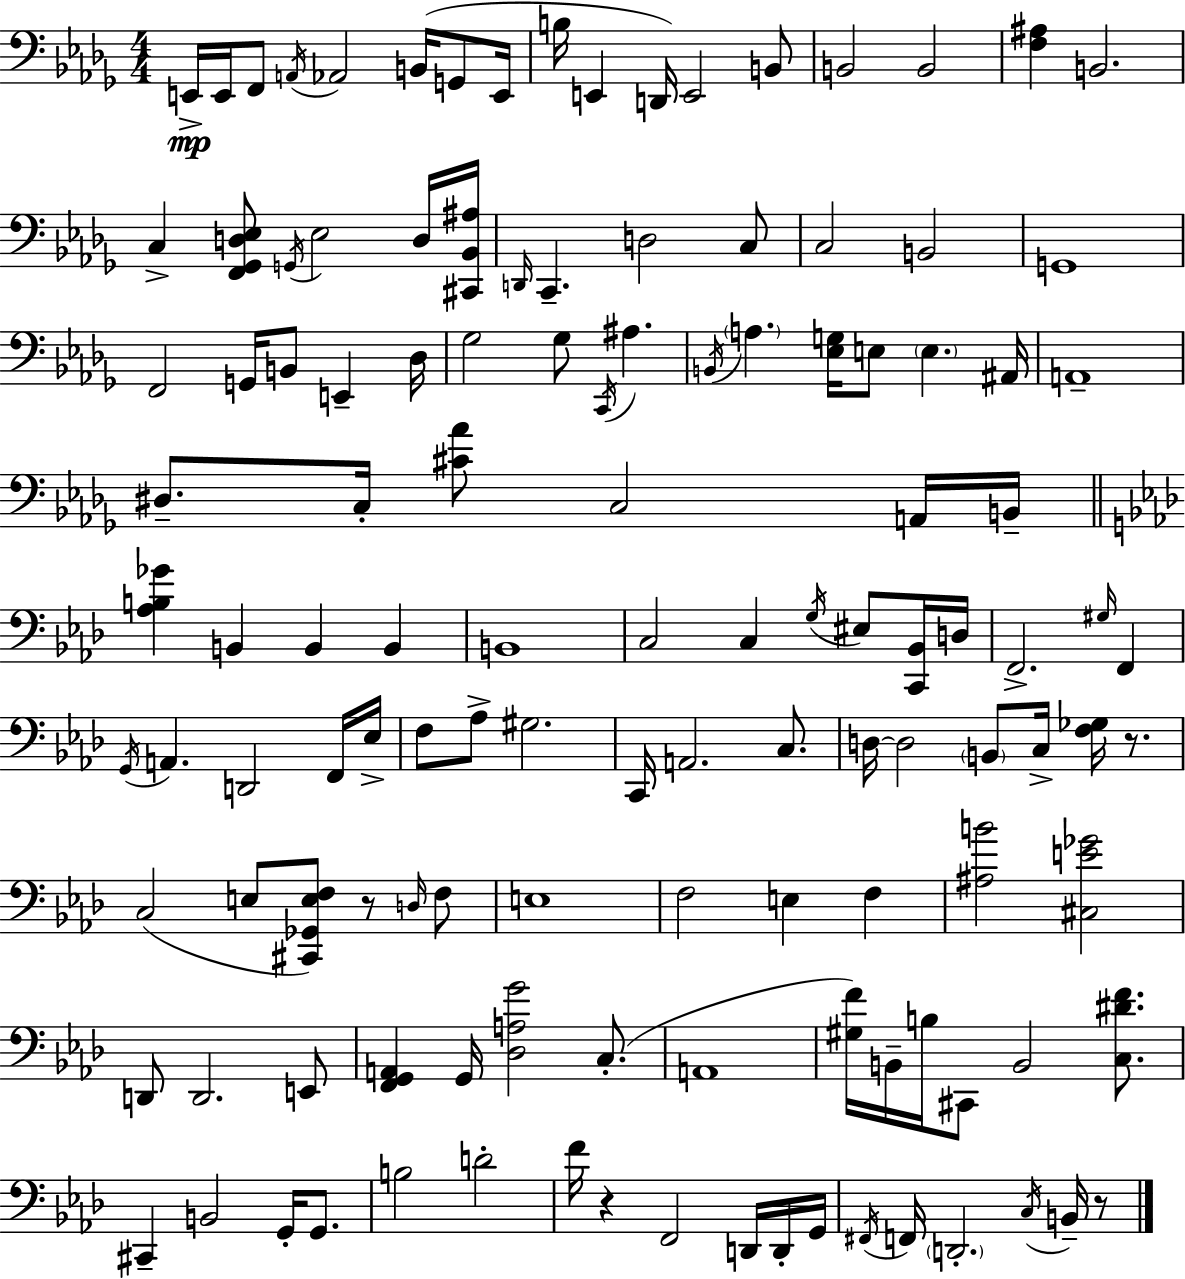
X:1
T:
M:4/4
L:1/8
K:Bbm clef=bass
!mp!!accent!=E,,/2 =E,,/2 F,, {/=A,,/2} _A,,4 (=B,,/2 =G,, =E,,/2 | =B,/2 =E,,2 =D,,/2) =E,,4 =B,, | =B,,4 =B,,4 | [F,^A,]2 =B,,6 |
!accent!C,2 [F,,G,,=D,E,] {/=G,,/2} E,4 =D,/2 [^C,,B,,^A,]/2 | {=D,,/2} !tenuto!C,,3 =D,4 C, | C,4 =B,,4 | =G,,8 |
F,,4 =G,,/2 =B,, !tenuto!=E,,2 D,/2 | G,4 G, {/C,,/2} ^A,3 | {/=B,,/2} =A,3 [E,=G,]/2 =E, =E,3 ^A,,/2 | !tenuto!=A,,8 |
!tenuto!^D,3/2 .C,/2 [^CA] =C,4 =A,,/2 !tenuto!=B,,/2 ||
K:Ab clef=bass
[A,=B,_G]2 =B,,2 =B,,2 =B,,2 | =B,,8 | C,4 C,2 {/G,/2} ^E, [C,,B,,]/2 =D,/2 | !accent!F,,6 {^G,/2} F,,2 |
{/G,,/2} =A,,3 =D,,4 F,,/2 !accent!E,/2 | F, !accent!A, ^G,6 | C,,/2 =A,,6 C,3/2 | =D,/2- =D,4 =B,, !accent!C,/2 [F,_G,]/2 z3/2 |
(C,4 =E, [^C,,_G,,=E,F,]) z {=D,/2} F, | =E,8 | F,4 =E,2 F,2 | [^A,=B]4 [^C,=E_G]4 |
=D,, =D,,6 =E,, | [F,,G,,=A,,]2 G,,/2 [D,=A,G]4 (.C,3/2 | =A,,8 | [^G,F]/2) !tenuto!=B,,/2 =B,/2 ^C,, =B,,4 [=C,^DF]3/2 |
!tenuto!^C,,2 =B,,4 .G,,/2 G,,3/2 | =B,4 .=D4 | F/2 z2 F,,4 =D,,/2 .=D,,/2 G,,/2 | {/^F,,/2} =F,,/2 .=D,,6 {/C,/2} !tenuto!=B,,/2 z |]